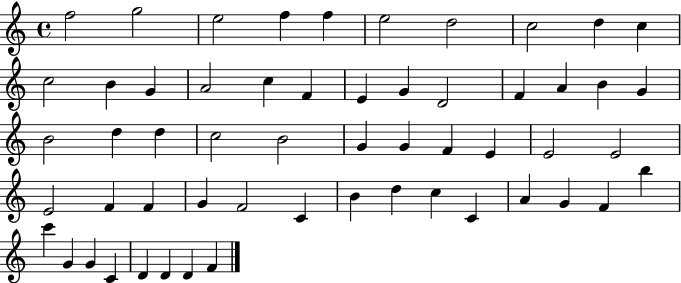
F5/h G5/h E5/h F5/q F5/q E5/h D5/h C5/h D5/q C5/q C5/h B4/q G4/q A4/h C5/q F4/q E4/q G4/q D4/h F4/q A4/q B4/q G4/q B4/h D5/q D5/q C5/h B4/h G4/q G4/q F4/q E4/q E4/h E4/h E4/h F4/q F4/q G4/q F4/h C4/q B4/q D5/q C5/q C4/q A4/q G4/q F4/q B5/q C6/q G4/q G4/q C4/q D4/q D4/q D4/q F4/q